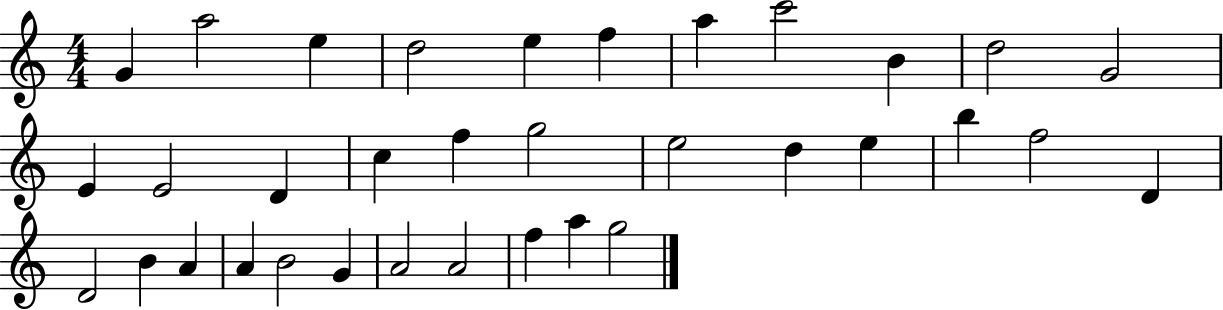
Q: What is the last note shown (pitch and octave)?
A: G5